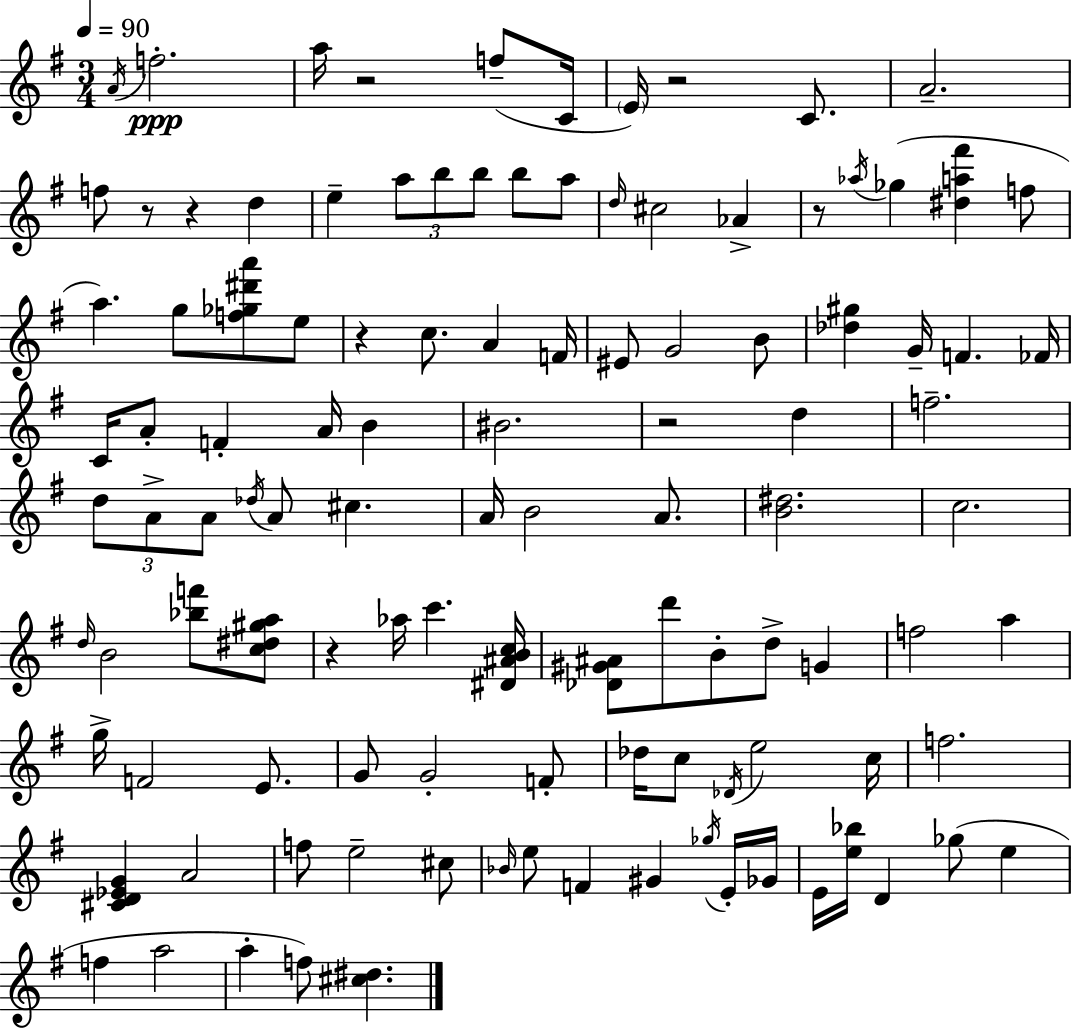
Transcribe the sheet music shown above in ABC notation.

X:1
T:
M:3/4
L:1/8
Q:1/4=90
K:G
{/A/2} !ppp!.=f6 | a/2 z4 (!tenuto!=f C/2 | E/2) z4 C3/2 | !tenuto!A6 |
=f z z2 d2 | !tenuto!e2 (3a b b b a | {d/2} ^c4 !accent!_A2 | z {/_a/2} (_g2 [^d=af']2 =f |
a3) g [=f_g^d'a'] e | z2 c3/2 A2 =F/2 | ^E G4 B | [_d^g]2 !tenuto!=G/2 =F3 _F/2 |
C/2 .A .=F2 A/2 B2 | ^B6 | z4 d2 | !tenuto!=f6 |
(3d !accent!A A {/_d/2} A ^c3 | A/2 B4 A3/2 | [B^d]6 | c6 |
{d/2} B4 [_b=f'] [c^d^ga] | z2 _a/2 c'3 [^D^ABc]/2 | [_D^G^A] =d' .B !accent!=d =G2 | =f4 a2 |
!accent!g/2 =F4 E3/2 | G .G4 .=F | _d/2 c {/_D/2} e4 c/2 | =f6 |
[^CD_EG]2 A4 | =f !tenuto!e4 ^c | {_B/2} e =F2 ^G2 {/_g/2} .E/2 _G/2 | E/2 [e_b]/2 D2 (_g e2 |
=f2 a4 | .a2 =f) [^c^d]3 |]